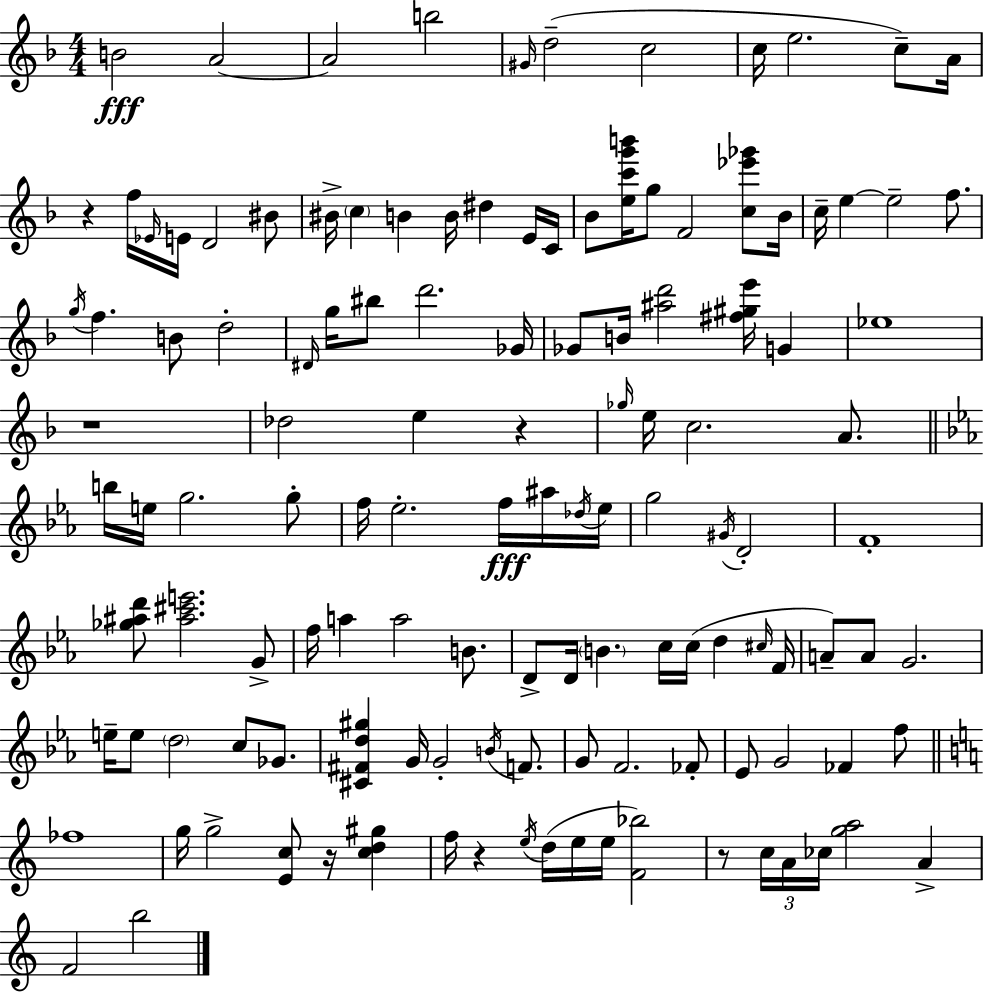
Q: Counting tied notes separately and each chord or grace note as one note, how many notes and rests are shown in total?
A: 127